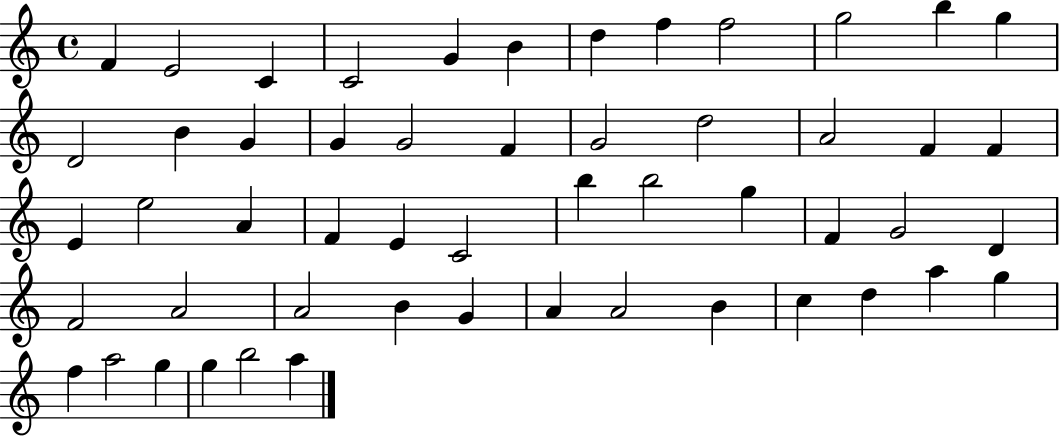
F4/q E4/h C4/q C4/h G4/q B4/q D5/q F5/q F5/h G5/h B5/q G5/q D4/h B4/q G4/q G4/q G4/h F4/q G4/h D5/h A4/h F4/q F4/q E4/q E5/h A4/q F4/q E4/q C4/h B5/q B5/h G5/q F4/q G4/h D4/q F4/h A4/h A4/h B4/q G4/q A4/q A4/h B4/q C5/q D5/q A5/q G5/q F5/q A5/h G5/q G5/q B5/h A5/q